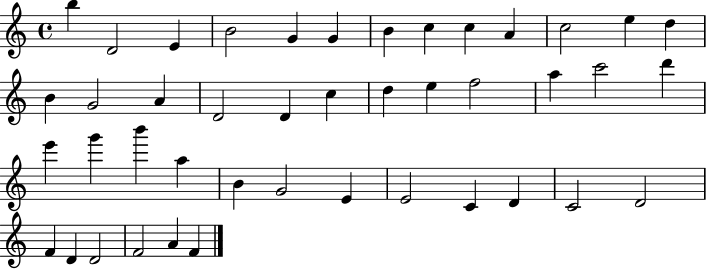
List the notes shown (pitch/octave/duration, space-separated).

B5/q D4/h E4/q B4/h G4/q G4/q B4/q C5/q C5/q A4/q C5/h E5/q D5/q B4/q G4/h A4/q D4/h D4/q C5/q D5/q E5/q F5/h A5/q C6/h D6/q E6/q G6/q B6/q A5/q B4/q G4/h E4/q E4/h C4/q D4/q C4/h D4/h F4/q D4/q D4/h F4/h A4/q F4/q